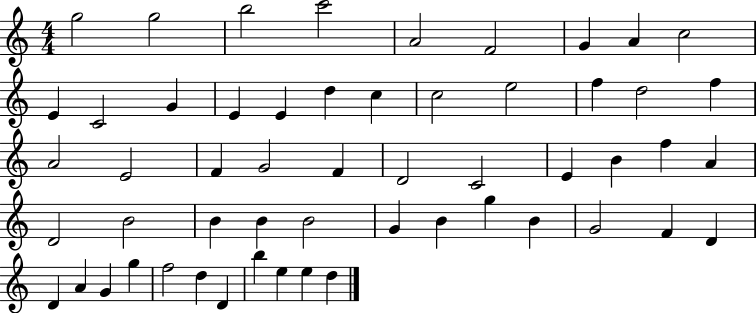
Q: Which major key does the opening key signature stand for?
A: C major